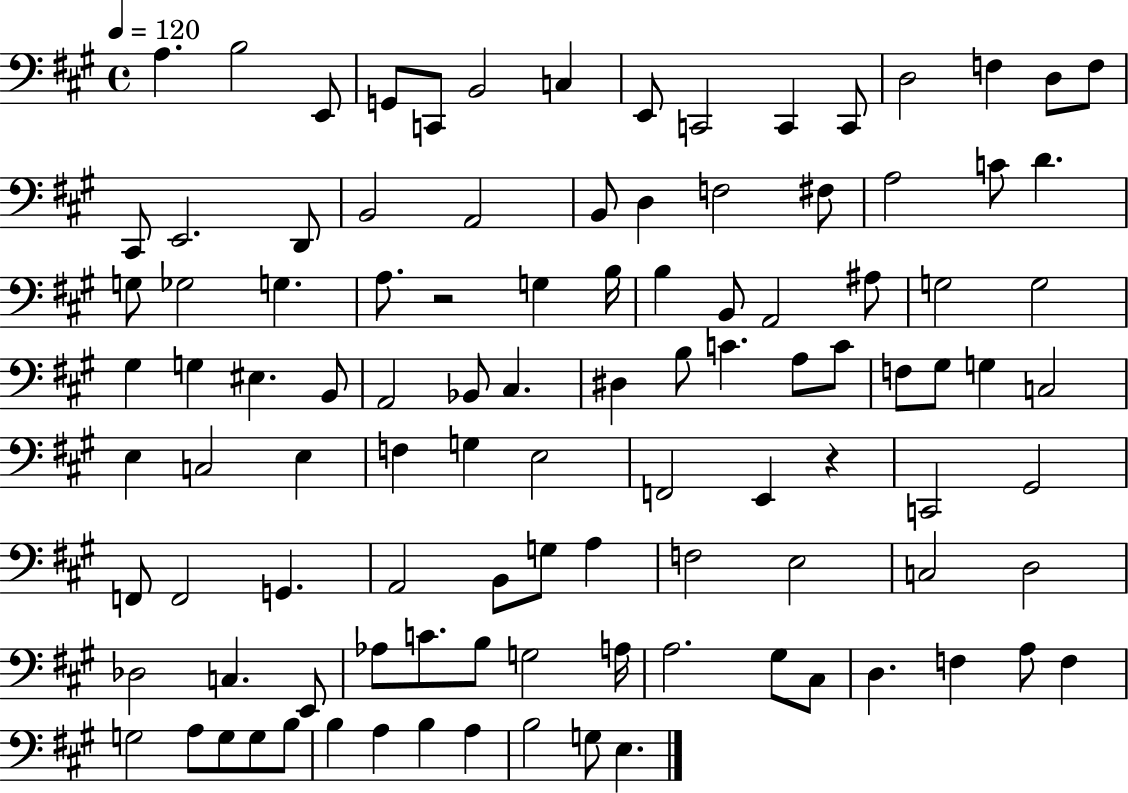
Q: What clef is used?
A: bass